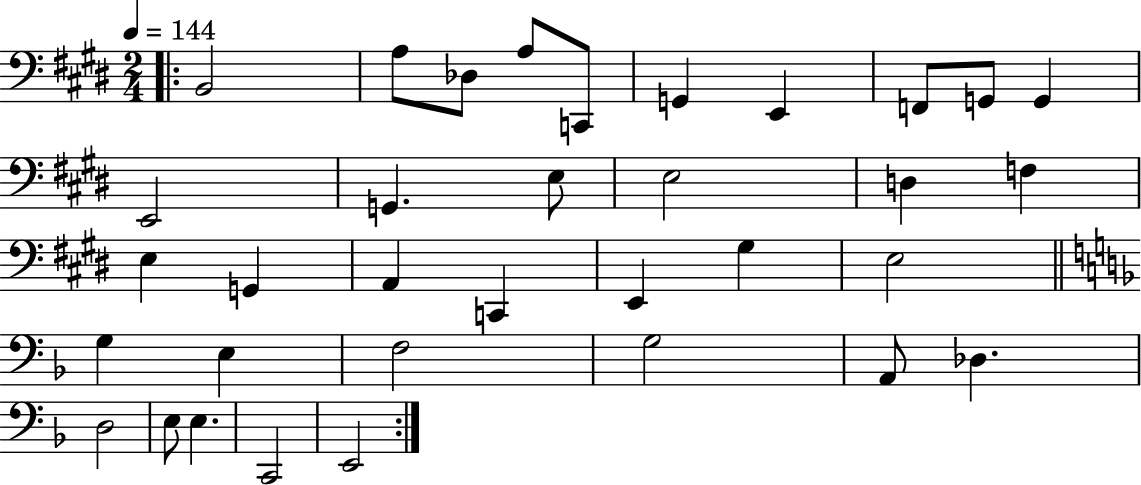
B2/h A3/e Db3/e A3/e C2/e G2/q E2/q F2/e G2/e G2/q E2/h G2/q. E3/e E3/h D3/q F3/q E3/q G2/q A2/q C2/q E2/q G#3/q E3/h G3/q E3/q F3/h G3/h A2/e Db3/q. D3/h E3/e E3/q. C2/h E2/h